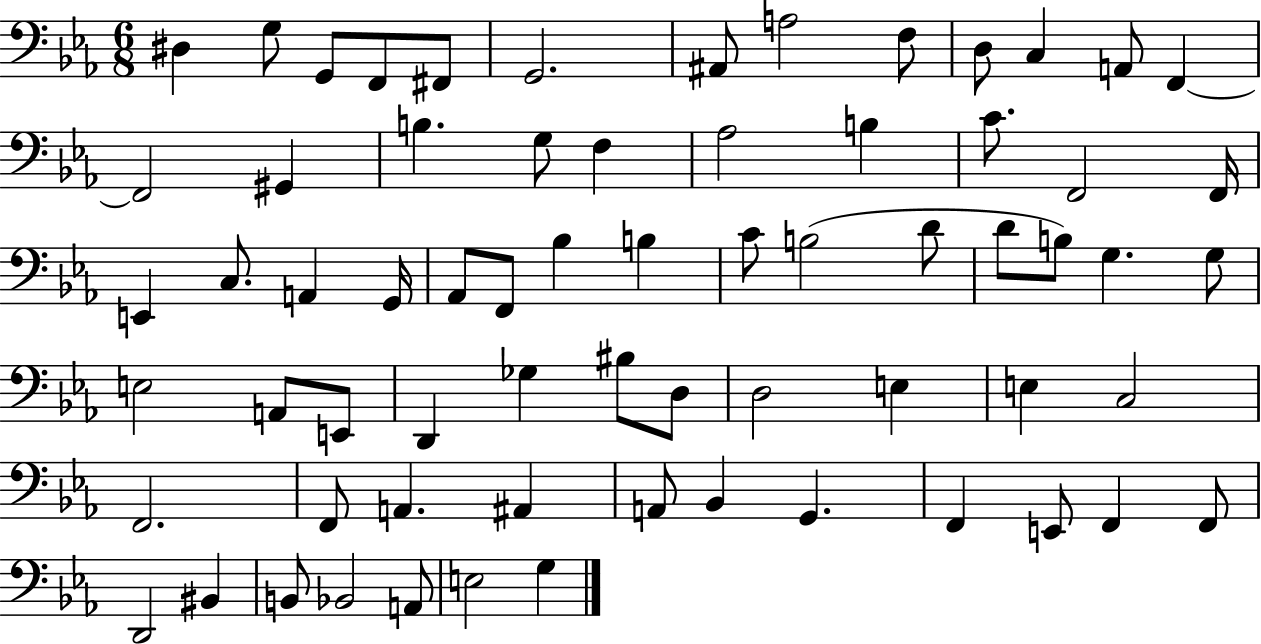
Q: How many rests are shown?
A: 0